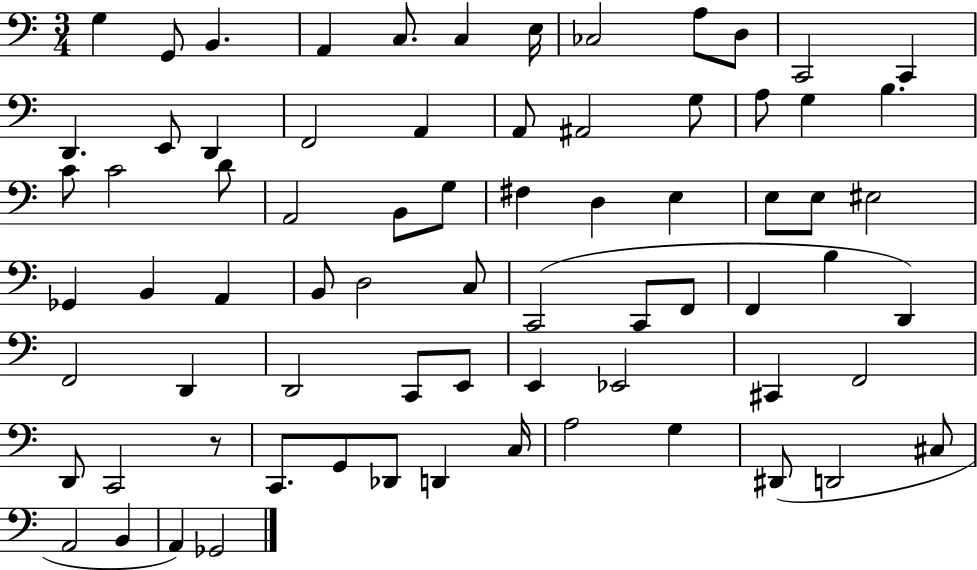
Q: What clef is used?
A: bass